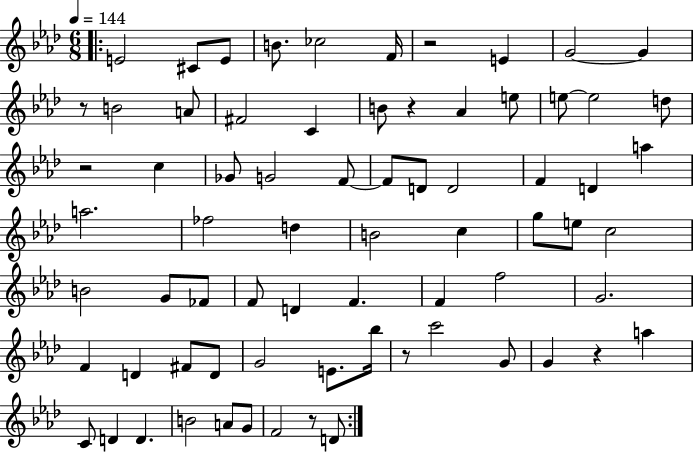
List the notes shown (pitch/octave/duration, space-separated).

E4/h C#4/e E4/e B4/e. Cb5/h F4/s R/h E4/q G4/h G4/q R/e B4/h A4/e F#4/h C4/q B4/e R/q Ab4/q E5/e E5/e E5/h D5/e R/h C5/q Gb4/e G4/h F4/e F4/e D4/e D4/h F4/q D4/q A5/q A5/h. Fb5/h D5/q B4/h C5/q G5/e E5/e C5/h B4/h G4/e Fb4/e F4/e D4/q F4/q. F4/q F5/h G4/h. F4/q D4/q F#4/e D4/e G4/h E4/e. Bb5/s R/e C6/h G4/e G4/q R/q A5/q C4/e D4/q D4/q. B4/h A4/e G4/e F4/h R/e D4/e